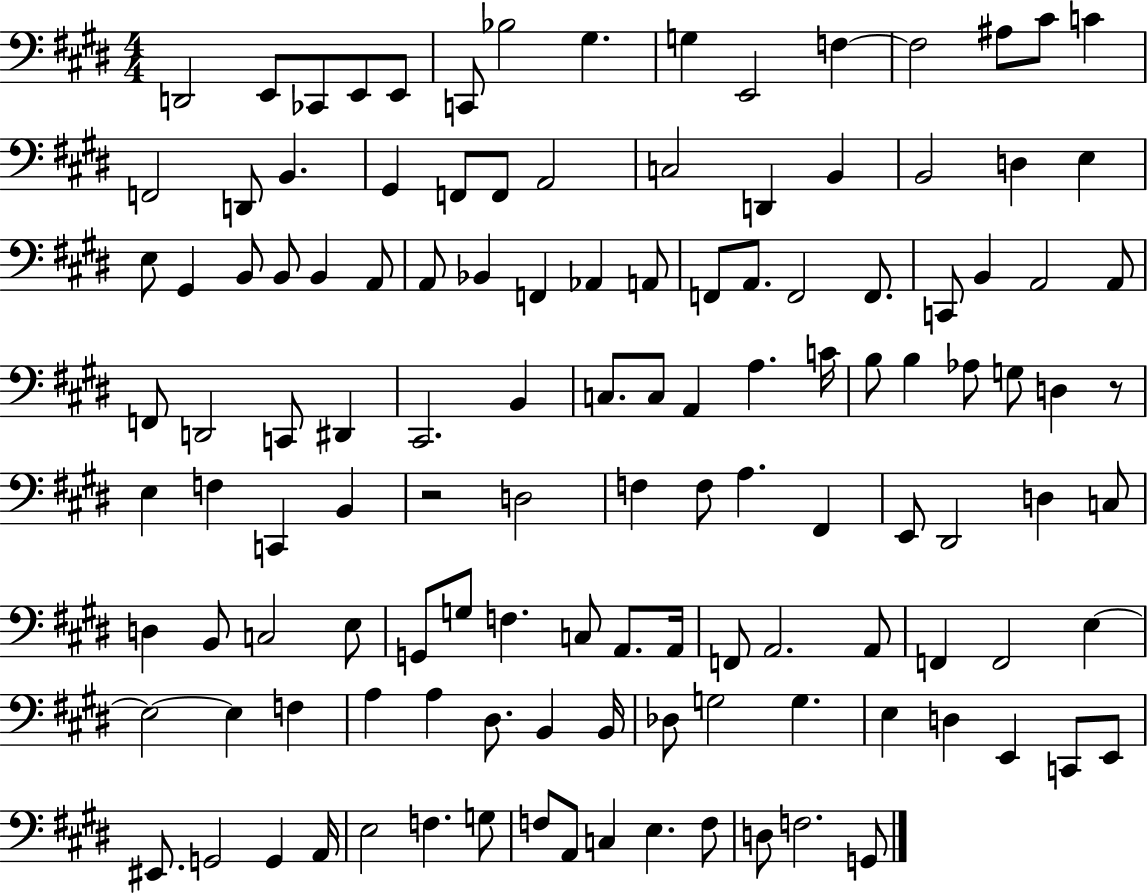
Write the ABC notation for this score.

X:1
T:
M:4/4
L:1/8
K:E clef=bass
=D,,4 E,, _C,, E,, E,, | =C,, _B,4 G,3 | =G,2 E,,4 =F,2- | =F,4 ^A, C =C2 |
=F,,4 =D,, B,,3 | G,,2 =F,, =F,, A,,4 | =C,4 =D,,2 B,,2 | B,,4 =D,2 E,2 |
E, G,,2 B,, B,, B,,2 A,, | A,, _B,,2 =F,,2 _A,,2 =A,, | =F,, A,,3/2 =F,,4 =F,,3/2 | =C,, B,,2 A,,4 A,, |
=F,, =D,,4 =C,, ^D,,2 | C,,6 B,,2 | =C,3/2 =C, A,,2 A,3 =C/2 | B, B,2 _A, =G, =D,2 z |
E,2 =F,2 =C,,2 B,,2 | z4 =D,4 | =F,2 =F, A,3 ^F,,2 | E,, D,,4 =D,2 =C, |
=D,2 B,, =C,4 E, | =G,, =G, =F,3 =C, A,,3/2 A,,/2 | =F,, A,,6 A,, | =F,,2 =F,,4 E,2- |
E,4- E,2 =F,2 | A,2 A,2 D,3/2 B,,2 B,,/2 | _D, =G,4 =G,3 | E,2 =D,2 E,,2 =C,, E,, |
^E,,3/2 =G,,4 =G,,2 A,,/2 | E,4 =F,3 =G, | =F, A,, =C,2 E,3 =F, | =D, =F,6 =G,, |]